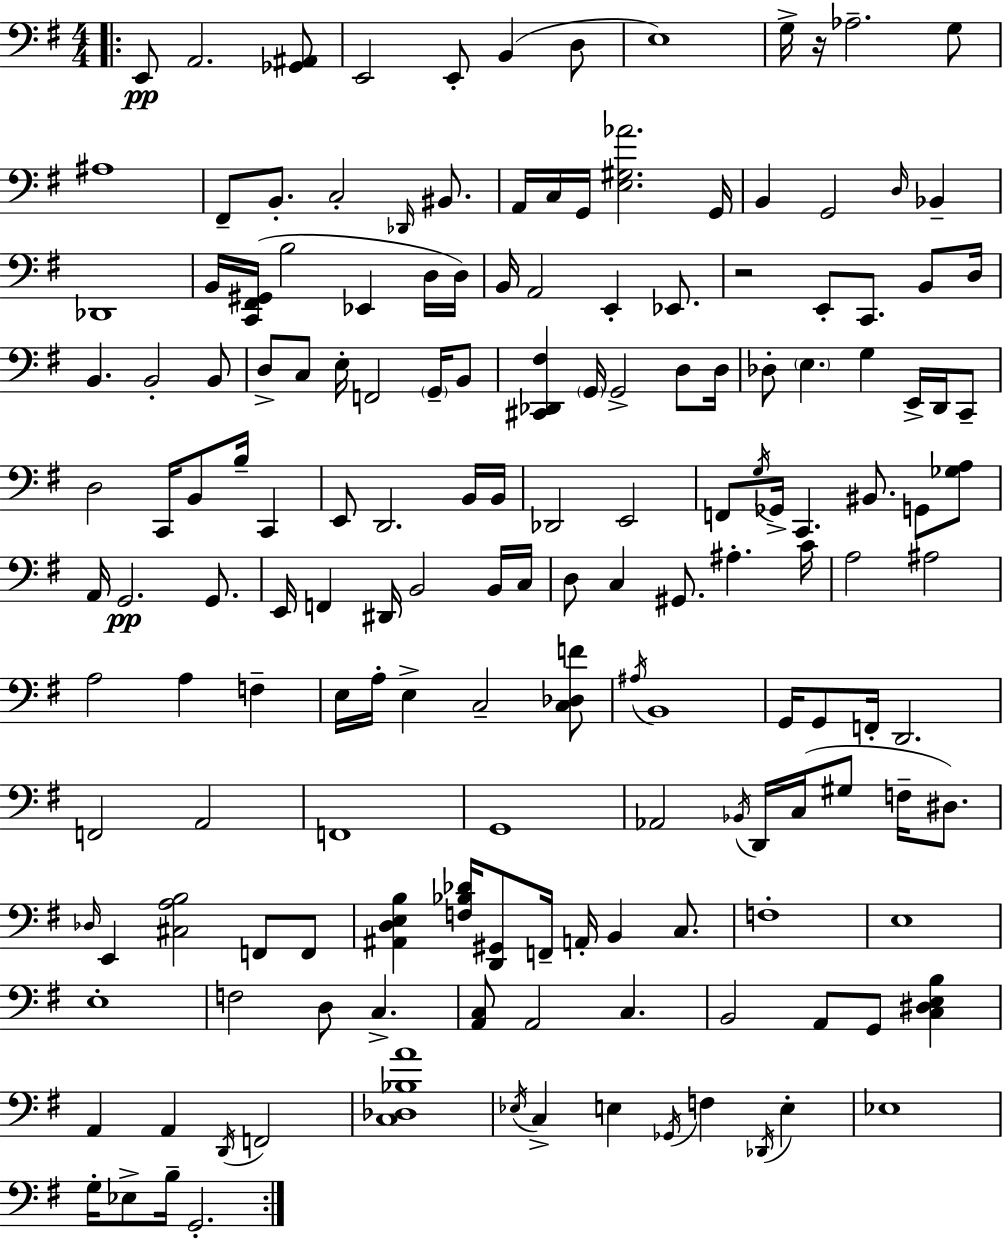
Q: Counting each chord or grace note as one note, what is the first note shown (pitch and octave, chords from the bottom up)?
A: E2